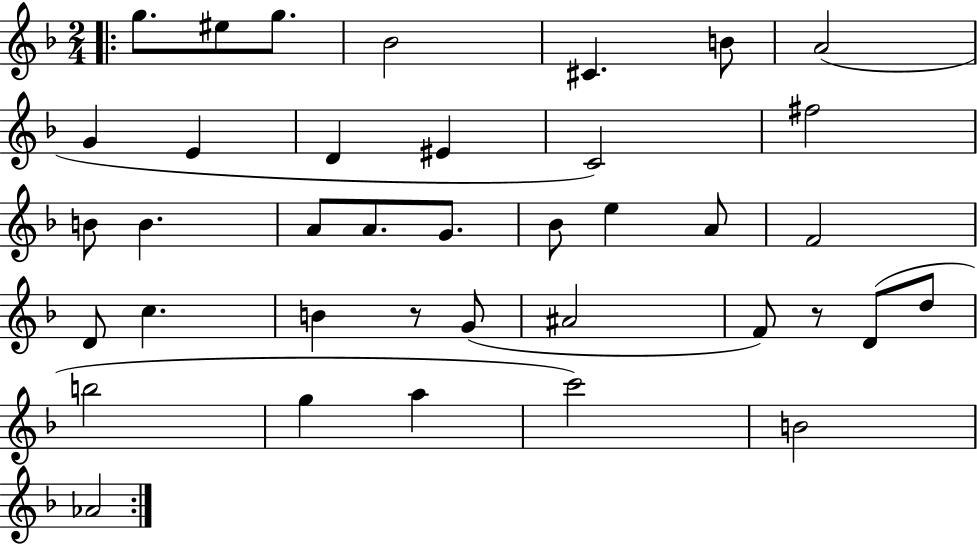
{
  \clef treble
  \numericTimeSignature
  \time 2/4
  \key f \major
  \repeat volta 2 { \bar ".|:" g''8. eis''8 g''8. | bes'2 | cis'4. b'8 | a'2( | \break g'4 e'4 | d'4 eis'4 | c'2) | fis''2 | \break b'8 b'4. | a'8 a'8. g'8. | bes'8 e''4 a'8 | f'2 | \break d'8 c''4. | b'4 r8 g'8( | ais'2 | f'8) r8 d'8( d''8 | \break b''2 | g''4 a''4 | c'''2) | b'2 | \break aes'2 | }
}